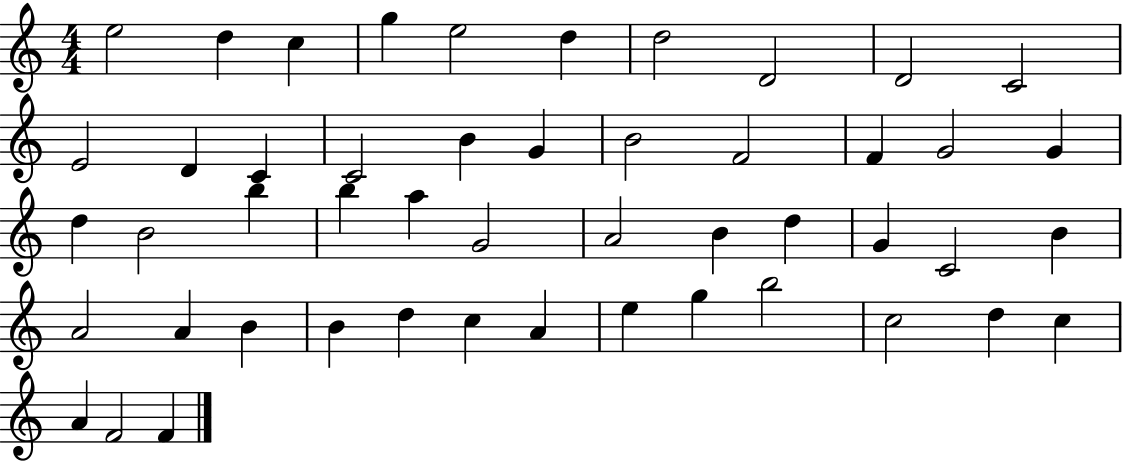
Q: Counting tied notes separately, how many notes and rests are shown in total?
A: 49